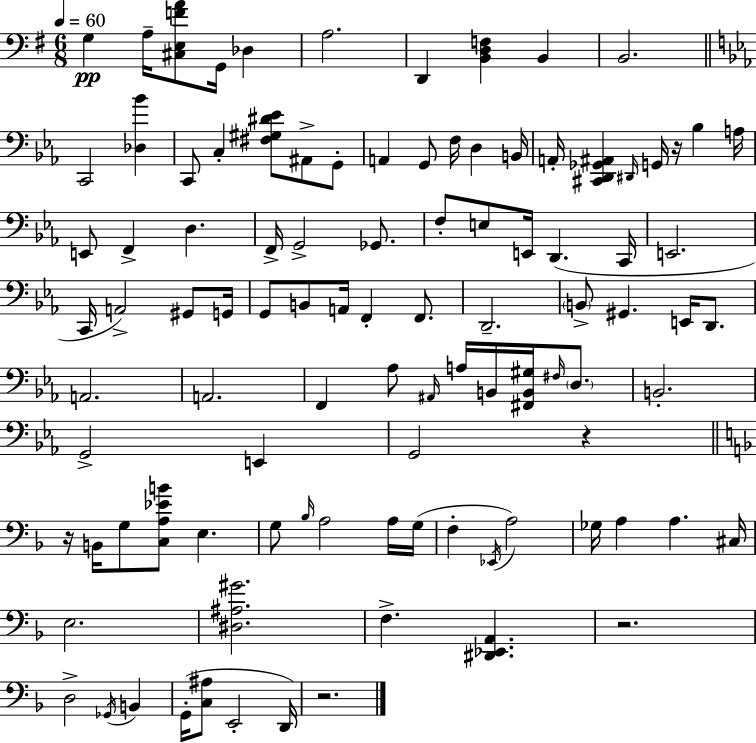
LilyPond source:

{
  \clef bass
  \numericTimeSignature
  \time 6/8
  \key g \major
  \tempo 4 = 60
  g4\pp a16-- <cis e f' a'>8 g,16 des4 | a2. | d,4 <b, d f>4 b,4 | b,2. | \break \bar "||" \break \key ees \major c,2 <des bes'>4 | c,8 c4-. <fis gis dis' ees'>8 ais,8-> g,8-. | a,4 g,8 f16 d4 b,16 | a,16-. <cis, d, ges, ais,>4 \grace { dis,16 } g,16 r16 bes4 a16 | \break e,8 f,4-> d4. | f,16-> g,2-> ges,8. | f8-. e8 e,16 d,4.( c,16 | e,2. | \break c,16 a,2->) gis,8 g,16 | g,8 b,8 a,16 f,4-. f,8. | d,2.-- | \parenthesize b,8-> gis,4. e,16 d,8. | \break a,2. | a,2. | f,4 aes8 \grace { ais,16 } a16 b,16 <fis, b, gis>16 \grace { fis16 } \parenthesize d8. | b,2.-. | \break g,2-> e,4 | g,2 r4 | \bar "||" \break \key f \major r16 b,16 g8 <c a ees' b'>8 e4. | g8 \grace { bes16 } a2 a16 g16( | f4-. \acciaccatura { ees,16 }) a2 | ges16 a4 a4. cis16 | \break e2. | <dis ais gis'>2. | f4.-> <dis, ees, a,>4. | r2. | \break d2-> \acciaccatura { ges,16 } b,4 | g,16-.( <c ais>8 e,2-. d,16) | r2. | \bar "|."
}